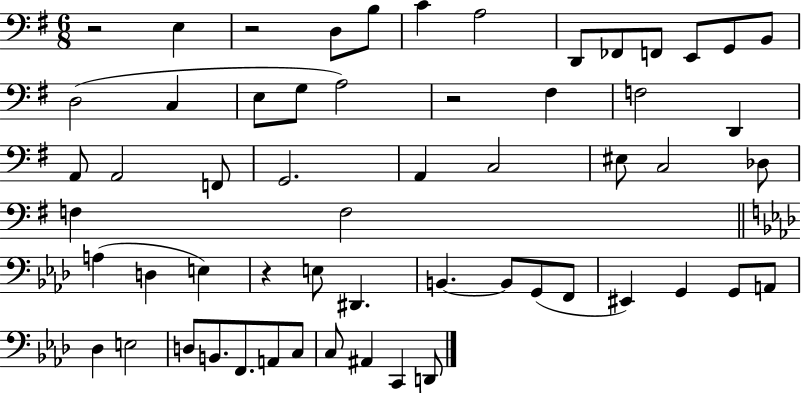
{
  \clef bass
  \numericTimeSignature
  \time 6/8
  \key g \major
  r2 e4 | r2 d8 b8 | c'4 a2 | d,8 fes,8 f,8 e,8 g,8 b,8 | \break d2( c4 | e8 g8 a2) | r2 fis4 | f2 d,4 | \break a,8 a,2 f,8 | g,2. | a,4 c2 | eis8 c2 des8 | \break f4 f2 | \bar "||" \break \key f \minor a4( d4 e4) | r4 e8 dis,4. | b,4.~ b,8 g,8( f,8 | eis,4) g,4 g,8 a,8 | \break des4 e2 | d8 b,8. f,8. a,8 c8 | c8 ais,4 c,4 d,8 | \bar "|."
}